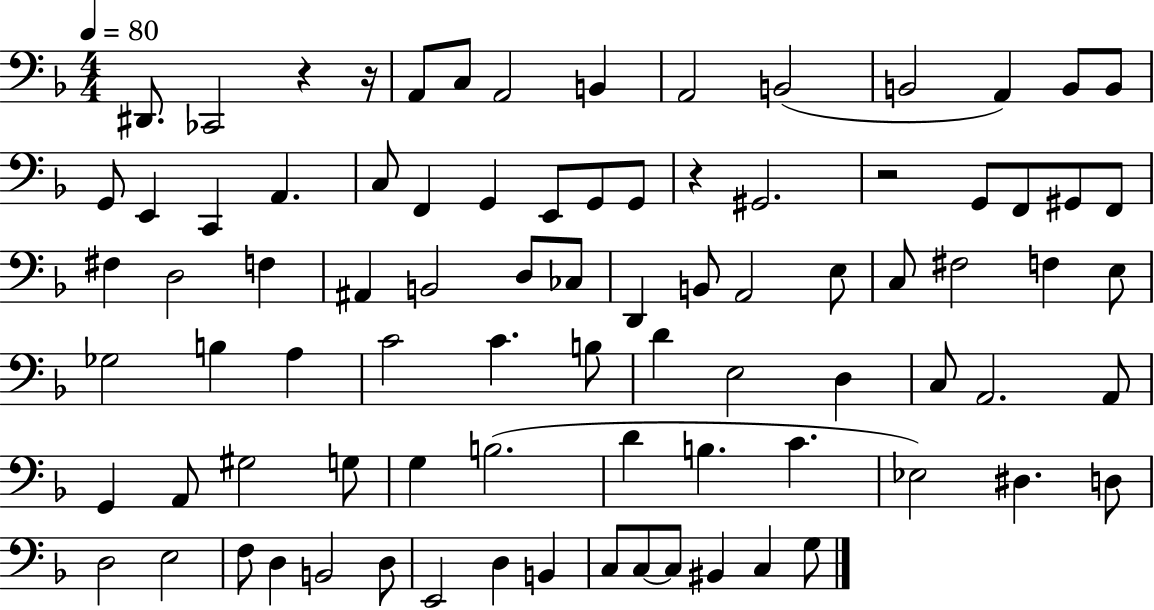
D#2/e. Cb2/h R/q R/s A2/e C3/e A2/h B2/q A2/h B2/h B2/h A2/q B2/e B2/e G2/e E2/q C2/q A2/q. C3/e F2/q G2/q E2/e G2/e G2/e R/q G#2/h. R/h G2/e F2/e G#2/e F2/e F#3/q D3/h F3/q A#2/q B2/h D3/e Cb3/e D2/q B2/e A2/h E3/e C3/e F#3/h F3/q E3/e Gb3/h B3/q A3/q C4/h C4/q. B3/e D4/q E3/h D3/q C3/e A2/h. A2/e G2/q A2/e G#3/h G3/e G3/q B3/h. D4/q B3/q. C4/q. Eb3/h D#3/q. D3/e D3/h E3/h F3/e D3/q B2/h D3/e E2/h D3/q B2/q C3/e C3/e C3/e B#2/q C3/q G3/e